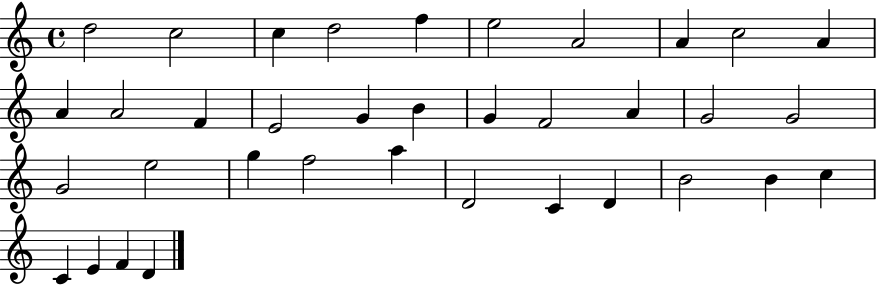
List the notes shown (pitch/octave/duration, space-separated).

D5/h C5/h C5/q D5/h F5/q E5/h A4/h A4/q C5/h A4/q A4/q A4/h F4/q E4/h G4/q B4/q G4/q F4/h A4/q G4/h G4/h G4/h E5/h G5/q F5/h A5/q D4/h C4/q D4/q B4/h B4/q C5/q C4/q E4/q F4/q D4/q